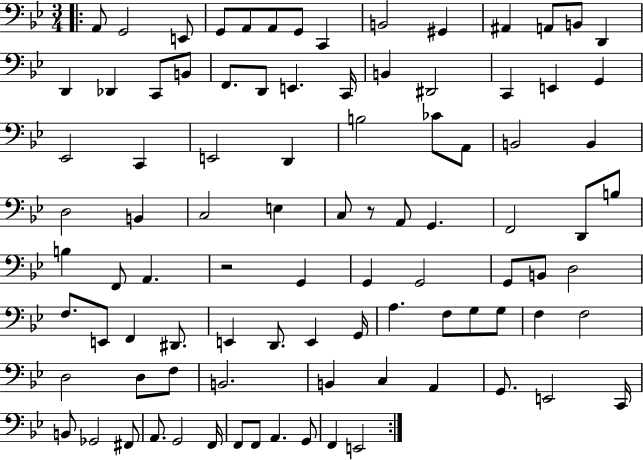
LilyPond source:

{
  \clef bass
  \numericTimeSignature
  \time 3/4
  \key bes \major
  \repeat volta 2 { \bar ".|:" a,8 g,2 e,8 | g,8 a,8 a,8 g,8 c,4 | b,2 gis,4 | ais,4 a,8 b,8 d,4 | \break d,4 des,4 c,8 b,8 | f,8. d,8 e,4. c,16 | b,4 dis,2 | c,4 e,4 g,4 | \break ees,2 c,4 | e,2 d,4 | b2 ces'8 a,8 | b,2 b,4 | \break d2 b,4 | c2 e4 | c8 r8 a,8 g,4. | f,2 d,8 b8 | \break b4 f,8 a,4. | r2 g,4 | g,4 g,2 | g,8 b,8 d2 | \break f8. e,8 f,4 dis,8. | e,4 d,8. e,4 g,16 | a4. f8 g8 g8 | f4 f2 | \break d2 d8 f8 | b,2. | b,4 c4 a,4 | g,8. e,2 c,16 | \break b,8 ges,2 fis,8 | a,8. g,2 f,16 | f,8 f,8 a,4. g,8 | f,4 e,2 | \break }
}